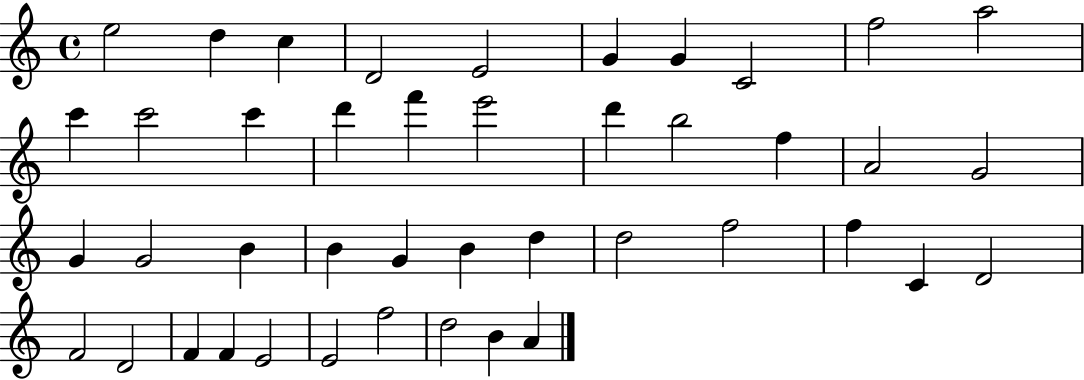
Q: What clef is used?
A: treble